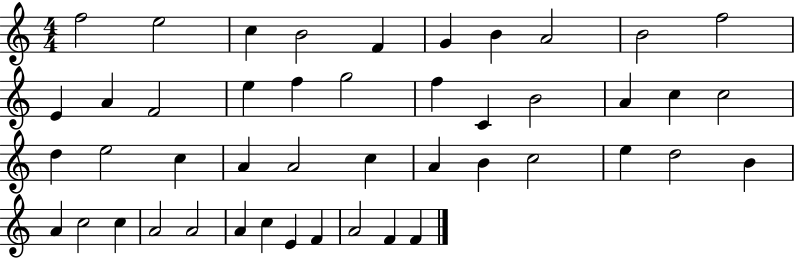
{
  \clef treble
  \numericTimeSignature
  \time 4/4
  \key c \major
  f''2 e''2 | c''4 b'2 f'4 | g'4 b'4 a'2 | b'2 f''2 | \break e'4 a'4 f'2 | e''4 f''4 g''2 | f''4 c'4 b'2 | a'4 c''4 c''2 | \break d''4 e''2 c''4 | a'4 a'2 c''4 | a'4 b'4 c''2 | e''4 d''2 b'4 | \break a'4 c''2 c''4 | a'2 a'2 | a'4 c''4 e'4 f'4 | a'2 f'4 f'4 | \break \bar "|."
}